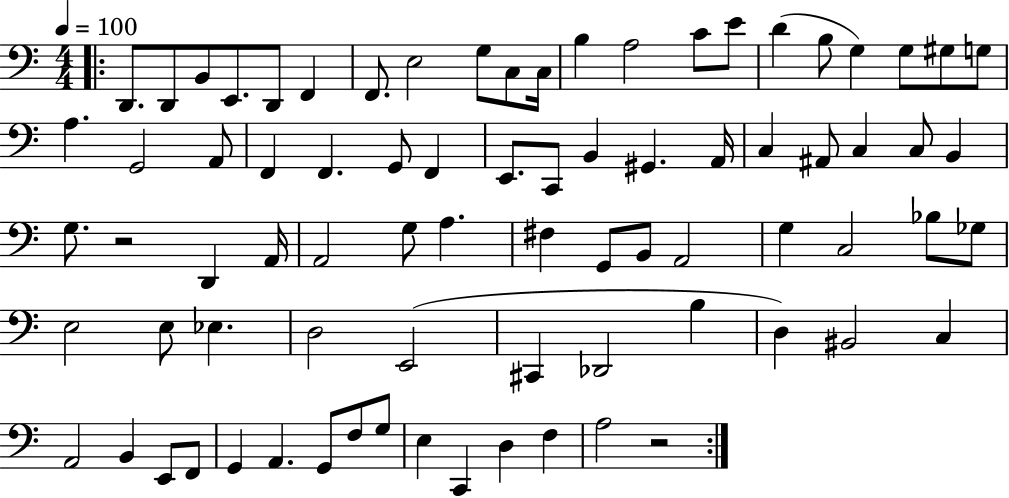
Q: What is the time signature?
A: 4/4